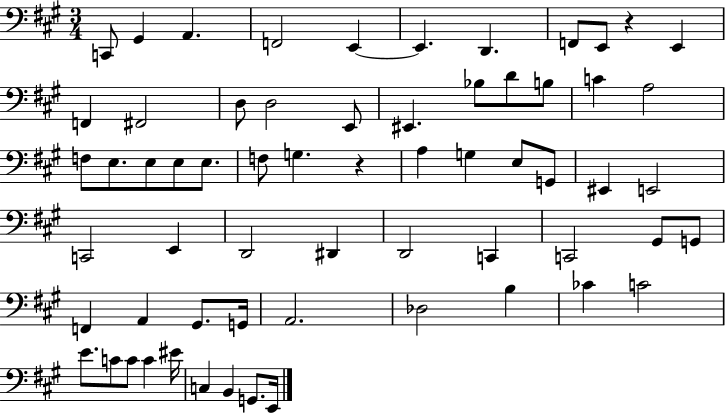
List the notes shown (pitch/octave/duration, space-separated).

C2/e G#2/q A2/q. F2/h E2/q E2/q. D2/q. F2/e E2/e R/q E2/q F2/q F#2/h D3/e D3/h E2/e E#2/q. Bb3/e D4/e B3/e C4/q A3/h F3/e E3/e. E3/e E3/e E3/e. F3/e G3/q. R/q A3/q G3/q E3/e G2/e E#2/q E2/h C2/h E2/q D2/h D#2/q D2/h C2/q C2/h G#2/e G2/e F2/q A2/q G#2/e. G2/s A2/h. Db3/h B3/q Cb4/q C4/h E4/e. C4/e C4/e C4/q E#4/s C3/q B2/q G2/e. E2/s